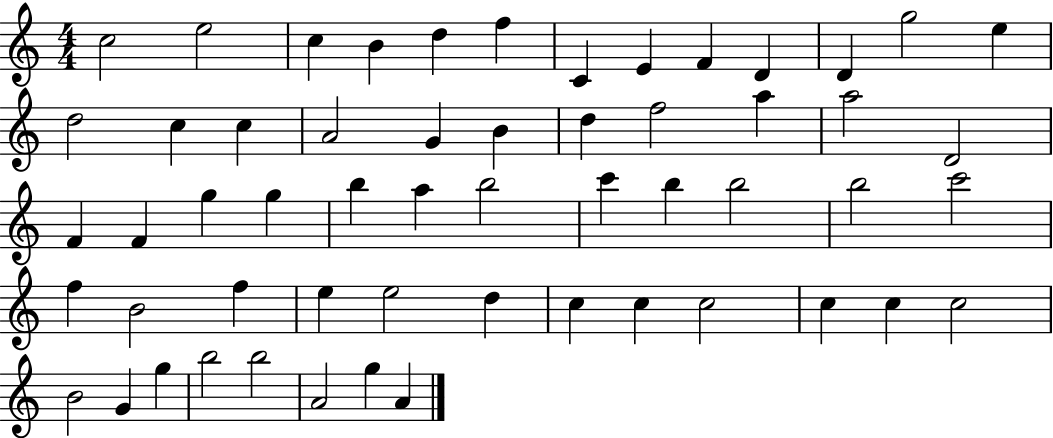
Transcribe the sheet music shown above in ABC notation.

X:1
T:
M:4/4
L:1/8
K:C
c4 e4 | c2 B2 d2 f2 | C2 E2 F2 D2 | D2 g4 e2 |
d4 c2 c2 | A4 G2 B2 | d2 f4 a2 | a4 D4 |
F2 F2 g2 g2 | b2 a2 b4 | c'2 b2 b4 | b4 c'4 |
f2 B4 f2 | e2 e4 d2 | c2 c2 c4 | c2 c2 c4 |
B4 G2 g2 | b4 b4 | A4 g2 A2 |]